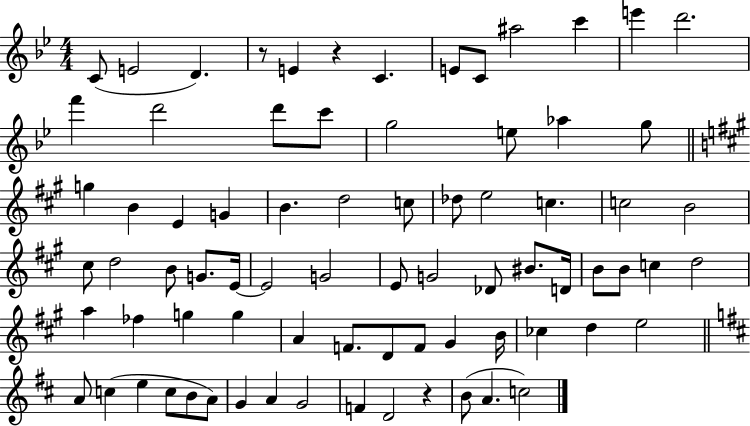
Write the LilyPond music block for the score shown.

{
  \clef treble
  \numericTimeSignature
  \time 4/4
  \key bes \major
  c'8( e'2 d'4.) | r8 e'4 r4 c'4. | e'8 c'8 ais''2 c'''4 | e'''4 d'''2. | \break f'''4 d'''2 d'''8 c'''8 | g''2 e''8 aes''4 g''8 | \bar "||" \break \key a \major g''4 b'4 e'4 g'4 | b'4. d''2 c''8 | des''8 e''2 c''4. | c''2 b'2 | \break cis''8 d''2 b'8 g'8. e'16~ | e'2 g'2 | e'8 g'2 des'8 bis'8. d'16 | b'8 b'8 c''4 d''2 | \break a''4 fes''4 g''4 g''4 | a'4 f'8. d'8 f'8 gis'4 b'16 | ces''4 d''4 e''2 | \bar "||" \break \key d \major a'8 c''4( e''4 c''8 b'8 a'8) | g'4 a'4 g'2 | f'4 d'2 r4 | b'8( a'4. c''2) | \break \bar "|."
}